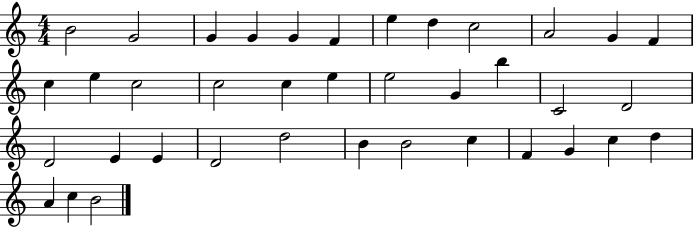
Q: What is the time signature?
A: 4/4